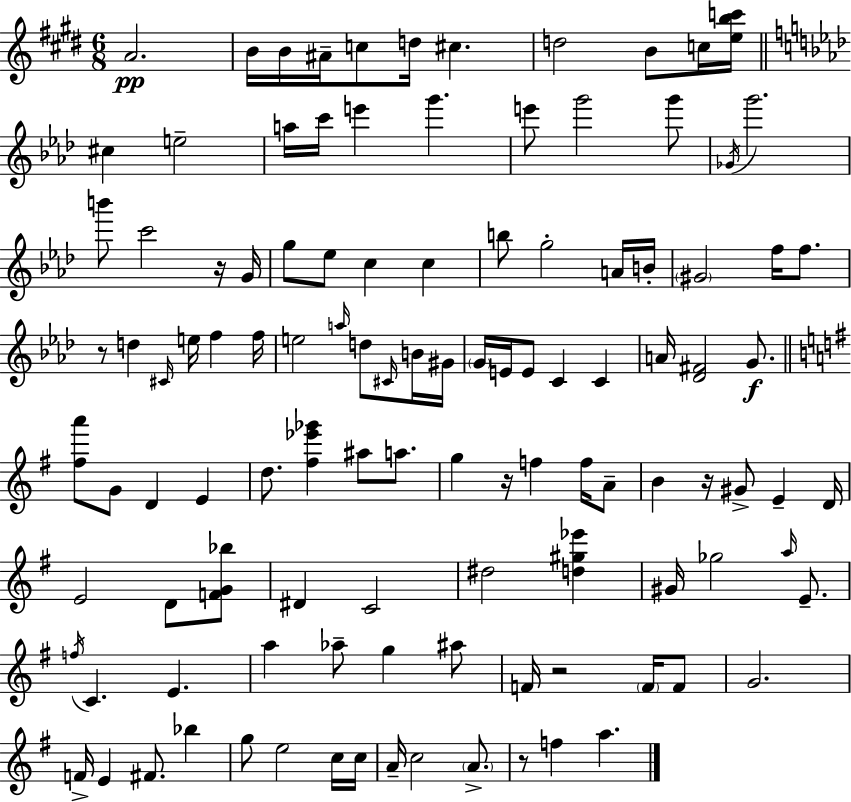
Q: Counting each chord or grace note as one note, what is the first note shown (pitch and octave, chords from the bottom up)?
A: A4